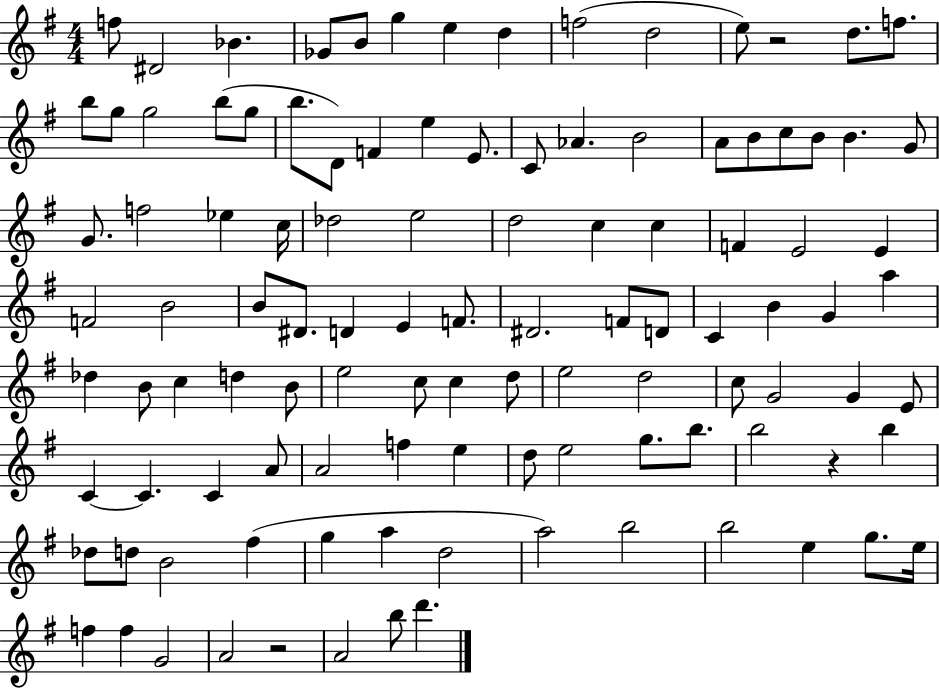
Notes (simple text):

F5/e D#4/h Bb4/q. Gb4/e B4/e G5/q E5/q D5/q F5/h D5/h E5/e R/h D5/e. F5/e. B5/e G5/e G5/h B5/e G5/e B5/e. D4/e F4/q E5/q E4/e. C4/e Ab4/q. B4/h A4/e B4/e C5/e B4/e B4/q. G4/e G4/e. F5/h Eb5/q C5/s Db5/h E5/h D5/h C5/q C5/q F4/q E4/h E4/q F4/h B4/h B4/e D#4/e. D4/q E4/q F4/e. D#4/h. F4/e D4/e C4/q B4/q G4/q A5/q Db5/q B4/e C5/q D5/q B4/e E5/h C5/e C5/q D5/e E5/h D5/h C5/e G4/h G4/q E4/e C4/q C4/q. C4/q A4/e A4/h F5/q E5/q D5/e E5/h G5/e. B5/e. B5/h R/q B5/q Db5/e D5/e B4/h F#5/q G5/q A5/q D5/h A5/h B5/h B5/h E5/q G5/e. E5/s F5/q F5/q G4/h A4/h R/h A4/h B5/e D6/q.